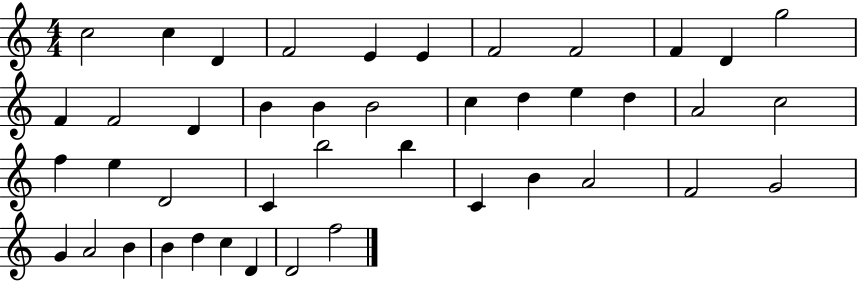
X:1
T:
M:4/4
L:1/8
K:C
c4 c2 D2 | F4 E2 E2 | F4 F4 | F2 D2 g4 |
F2 F4 D2 | B2 B2 B4 | c2 d2 e2 d2 | A4 c4 |
f2 e2 D4 | C2 b4 b2 | C2 B2 A4 | F4 G4 |
G2 A4 B2 | B2 d2 c2 D2 | D4 f4 |]